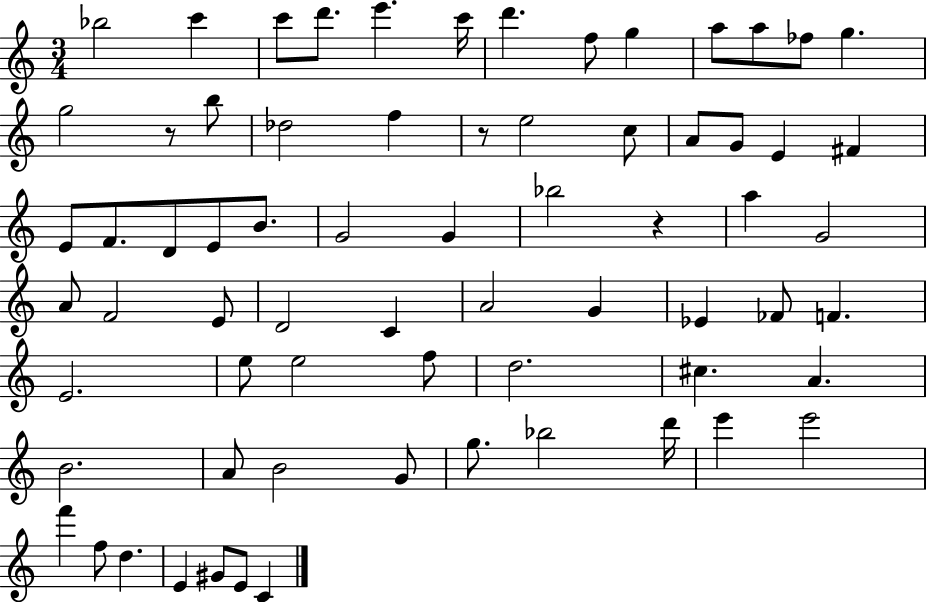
{
  \clef treble
  \numericTimeSignature
  \time 3/4
  \key c \major
  bes''2 c'''4 | c'''8 d'''8. e'''4. c'''16 | d'''4. f''8 g''4 | a''8 a''8 fes''8 g''4. | \break g''2 r8 b''8 | des''2 f''4 | r8 e''2 c''8 | a'8 g'8 e'4 fis'4 | \break e'8 f'8. d'8 e'8 b'8. | g'2 g'4 | bes''2 r4 | a''4 g'2 | \break a'8 f'2 e'8 | d'2 c'4 | a'2 g'4 | ees'4 fes'8 f'4. | \break e'2. | e''8 e''2 f''8 | d''2. | cis''4. a'4. | \break b'2. | a'8 b'2 g'8 | g''8. bes''2 d'''16 | e'''4 e'''2 | \break f'''4 f''8 d''4. | e'4 gis'8 e'8 c'4 | \bar "|."
}